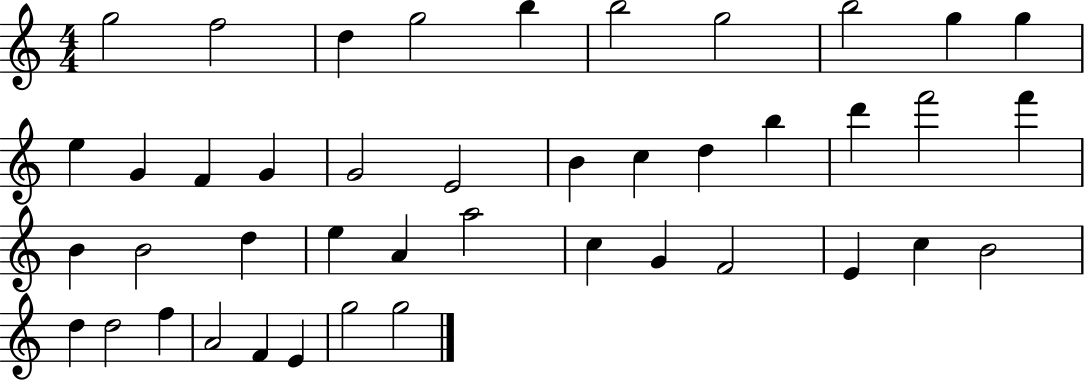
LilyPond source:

{
  \clef treble
  \numericTimeSignature
  \time 4/4
  \key c \major
  g''2 f''2 | d''4 g''2 b''4 | b''2 g''2 | b''2 g''4 g''4 | \break e''4 g'4 f'4 g'4 | g'2 e'2 | b'4 c''4 d''4 b''4 | d'''4 f'''2 f'''4 | \break b'4 b'2 d''4 | e''4 a'4 a''2 | c''4 g'4 f'2 | e'4 c''4 b'2 | \break d''4 d''2 f''4 | a'2 f'4 e'4 | g''2 g''2 | \bar "|."
}